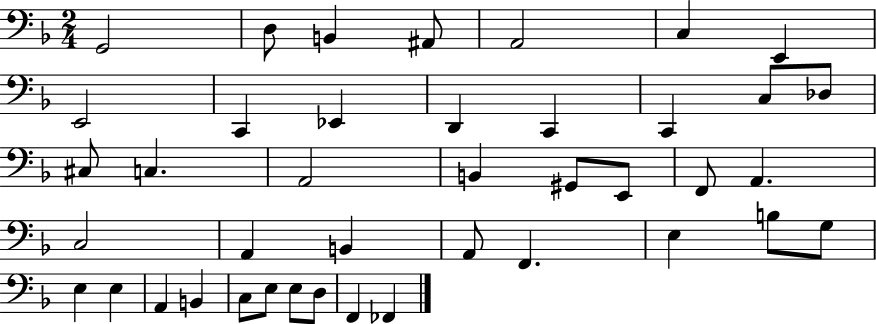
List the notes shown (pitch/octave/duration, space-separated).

G2/h D3/e B2/q A#2/e A2/h C3/q E2/q E2/h C2/q Eb2/q D2/q C2/q C2/q C3/e Db3/e C#3/e C3/q. A2/h B2/q G#2/e E2/e F2/e A2/q. C3/h A2/q B2/q A2/e F2/q. E3/q B3/e G3/e E3/q E3/q A2/q B2/q C3/e E3/e E3/e D3/e F2/q Fb2/q